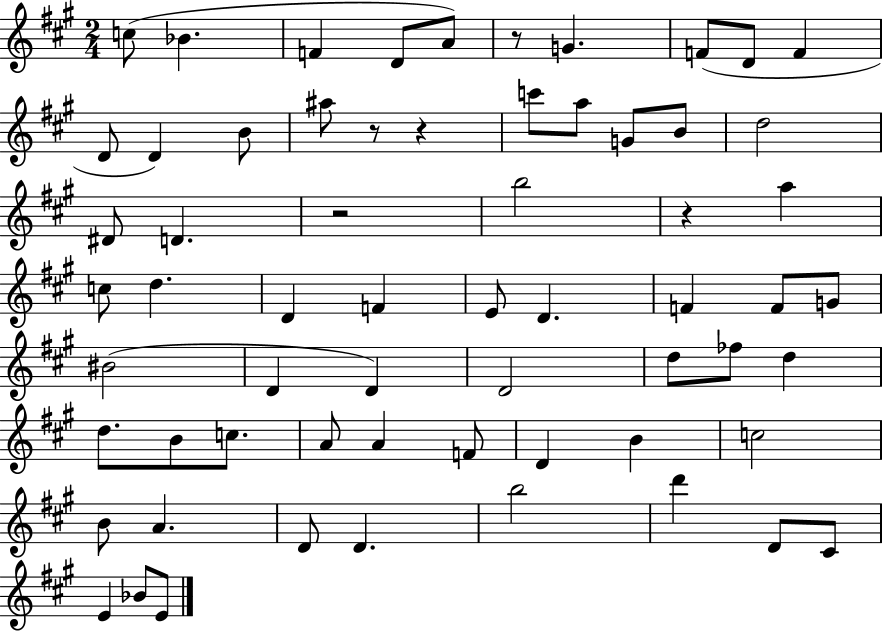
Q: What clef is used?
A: treble